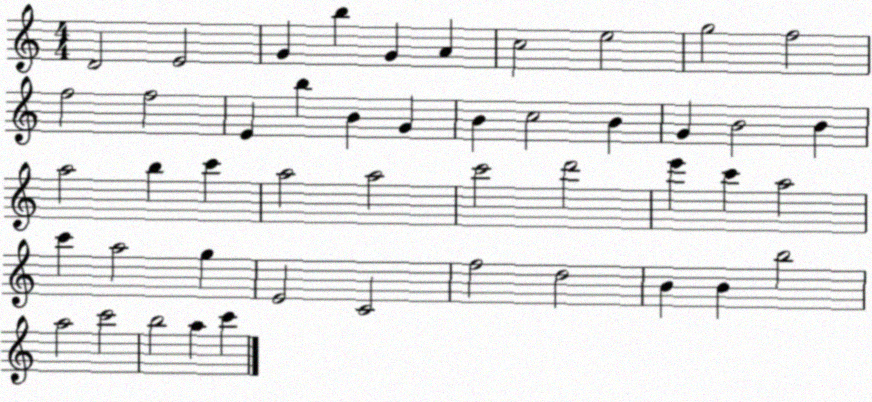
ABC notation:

X:1
T:
M:4/4
L:1/8
K:C
D4 E4 | G2 b2 G2 A2 | c4 e4 | g4 f4 |
f4 f4 | E2 b2 B2 G2 | B2 c4 B2 | G2 B4 B2 |
a4 b2 c'2 | a4 a4 | c'4 d'4 | e'2 c'2 a4 |
c'2 a4 g2 | E4 C4 | f4 d4 | B2 B2 b4 |
a4 c'4 | b4 a2 c'2 |]